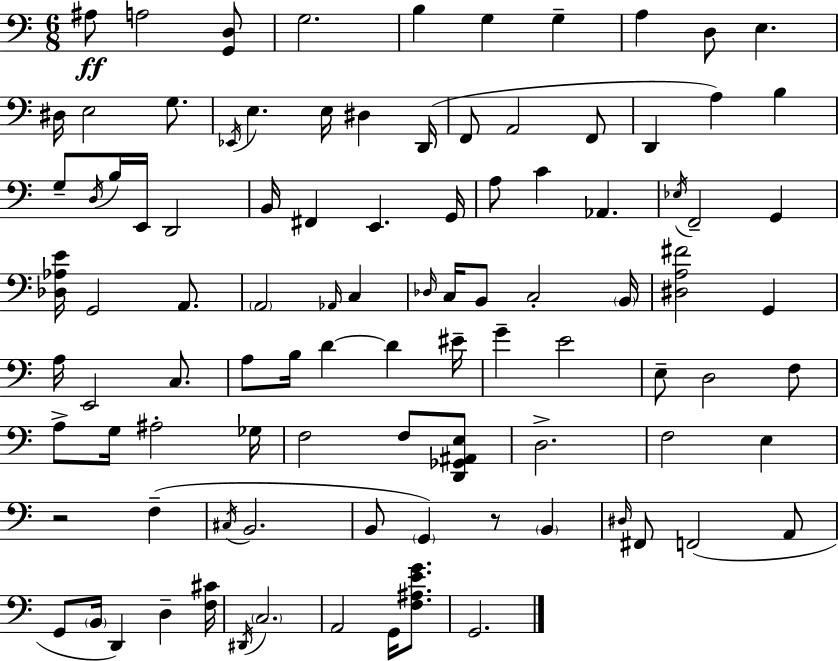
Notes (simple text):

A#3/e A3/h [G2,D3]/e G3/h. B3/q G3/q G3/q A3/q D3/e E3/q. D#3/s E3/h G3/e. {Eb2/s} E3/q. E3/s D#3/q D2/s F2/e A2/h F2/e D2/q A3/q B3/q G3/e {D3/s} B3/s E2/s D2/h B2/s F#2/q E2/q. G2/s A3/e C4/q Ab2/q. {Eb3/s} F2/h G2/q [Db3,Ab3,E4]/s G2/h A2/e. A2/h {Ab2/s} C3/q {Db3/s} C3/s B2/e C3/h B2/s [D#3,A3,F#4]/h G2/q A3/s E2/h C3/e. A3/e B3/s D4/q D4/q E#4/s G4/q E4/h E3/e D3/h F3/e A3/e G3/s A#3/h Gb3/s F3/h F3/e [D2,Gb2,A#2,E3]/e D3/h. F3/h E3/q R/h F3/q {C#3/s} B2/h. B2/e G2/q R/e B2/q {D#3/s} F#2/e F2/h A2/e G2/e B2/s D2/q D3/q [F3,C#4]/s {D#2/s} C3/h. A2/h G2/s [F3,A#3,E4,G4]/e. G2/h.